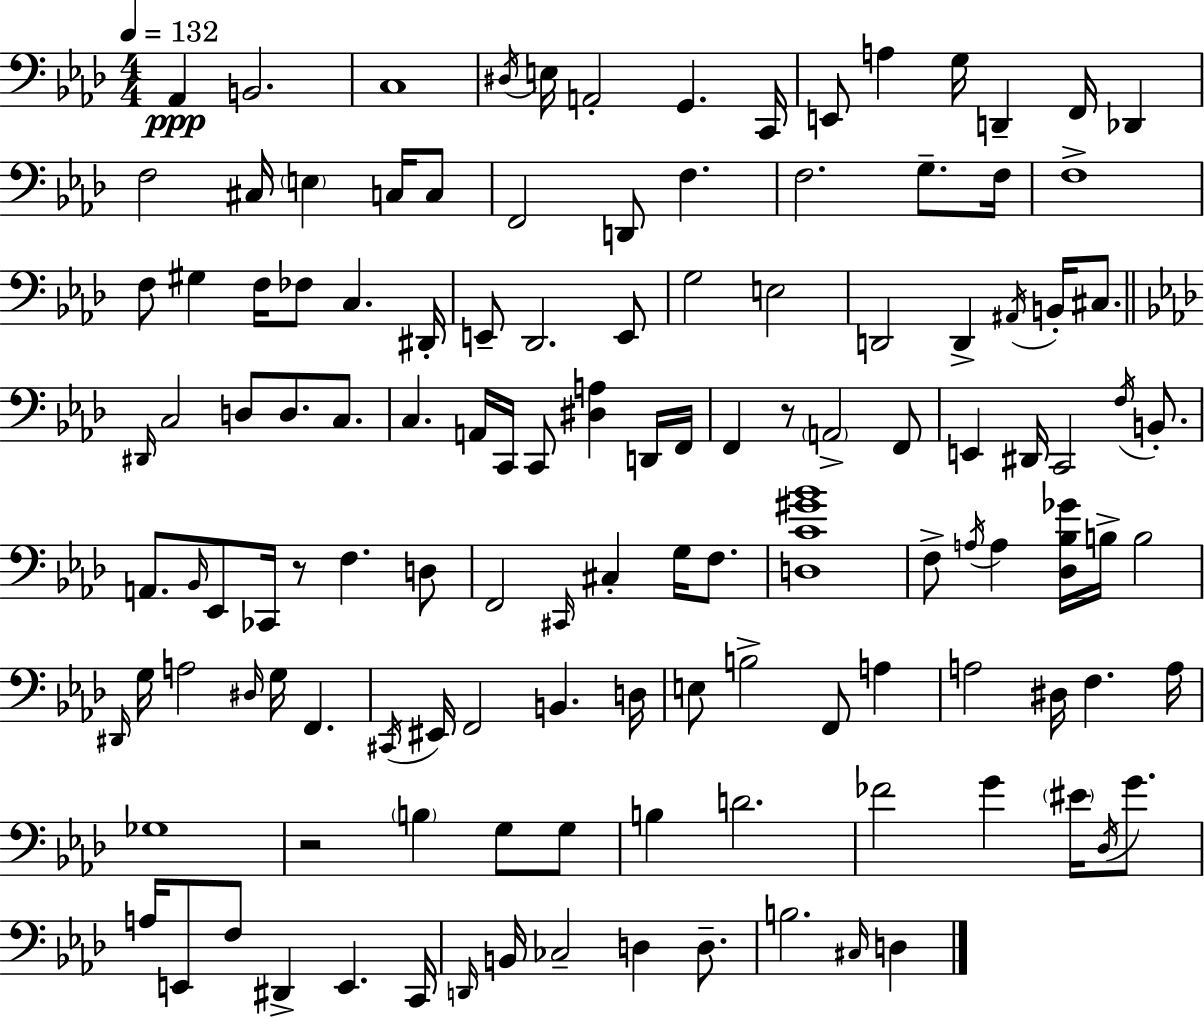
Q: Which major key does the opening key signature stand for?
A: Ab major